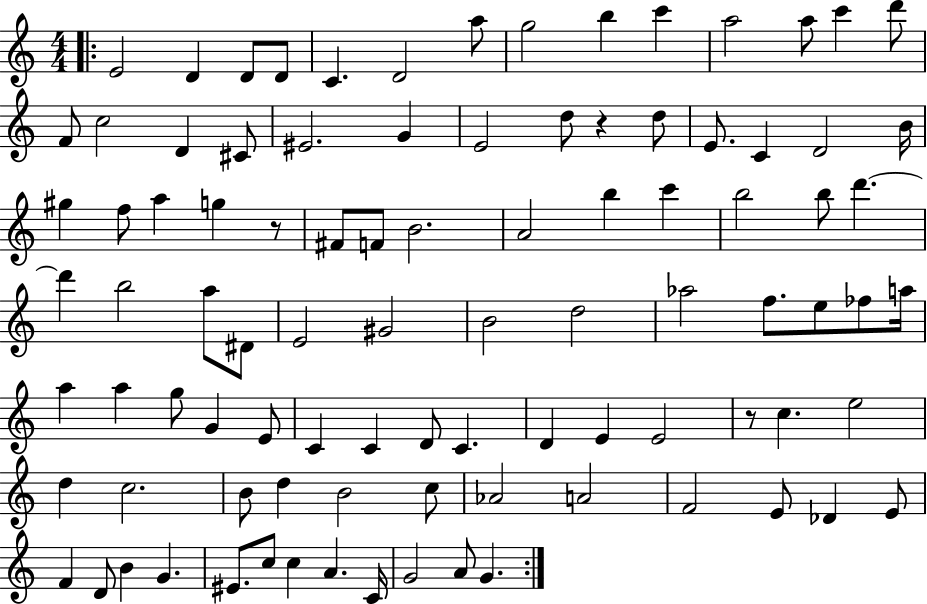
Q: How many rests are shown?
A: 3